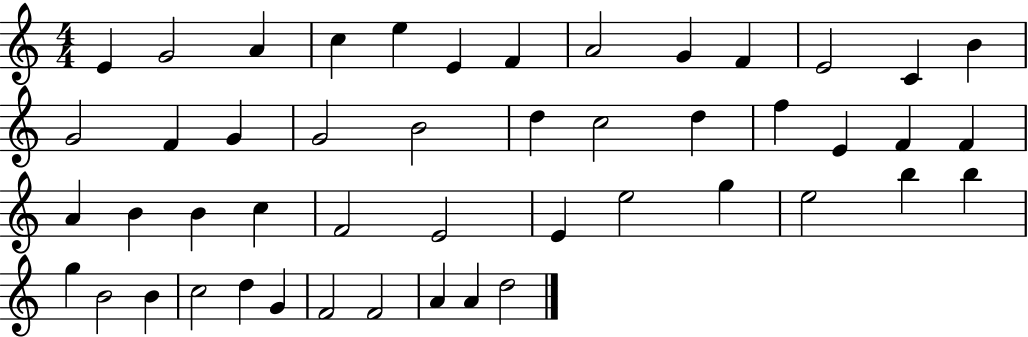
{
  \clef treble
  \numericTimeSignature
  \time 4/4
  \key c \major
  e'4 g'2 a'4 | c''4 e''4 e'4 f'4 | a'2 g'4 f'4 | e'2 c'4 b'4 | \break g'2 f'4 g'4 | g'2 b'2 | d''4 c''2 d''4 | f''4 e'4 f'4 f'4 | \break a'4 b'4 b'4 c''4 | f'2 e'2 | e'4 e''2 g''4 | e''2 b''4 b''4 | \break g''4 b'2 b'4 | c''2 d''4 g'4 | f'2 f'2 | a'4 a'4 d''2 | \break \bar "|."
}